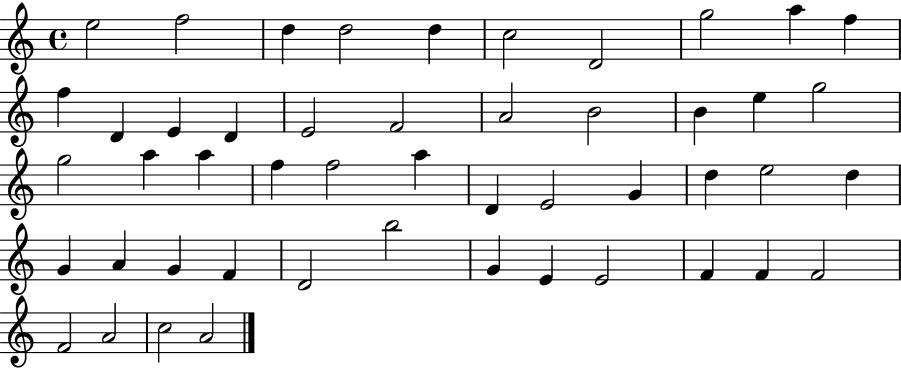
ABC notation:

X:1
T:
M:C
L:1/8
K:C
e4 f4 | d2 d4 d2 | c4 D4 | g4 a2 f2 |
f2 D2 E2 D2 | E4 F4 | A4 B4 | B2 e2 g4 |
g4 a2 a2 | f2 f4 a2 | D2 E4 G2 | d2 e4 d2 |
G2 A2 G2 F2 | D4 b4 | G2 E2 E4 | F2 F2 F4 |
F4 A4 | c4 A4 |]